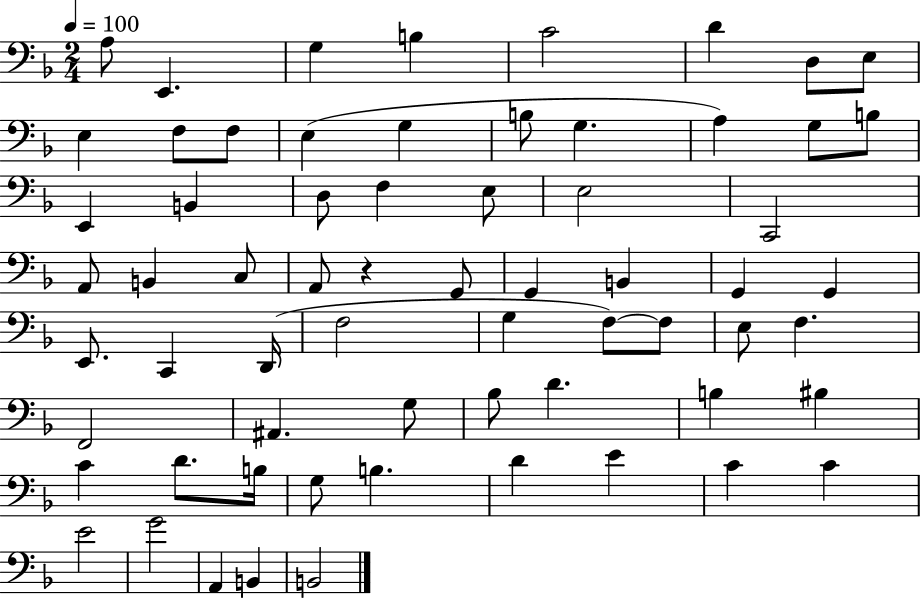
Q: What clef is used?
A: bass